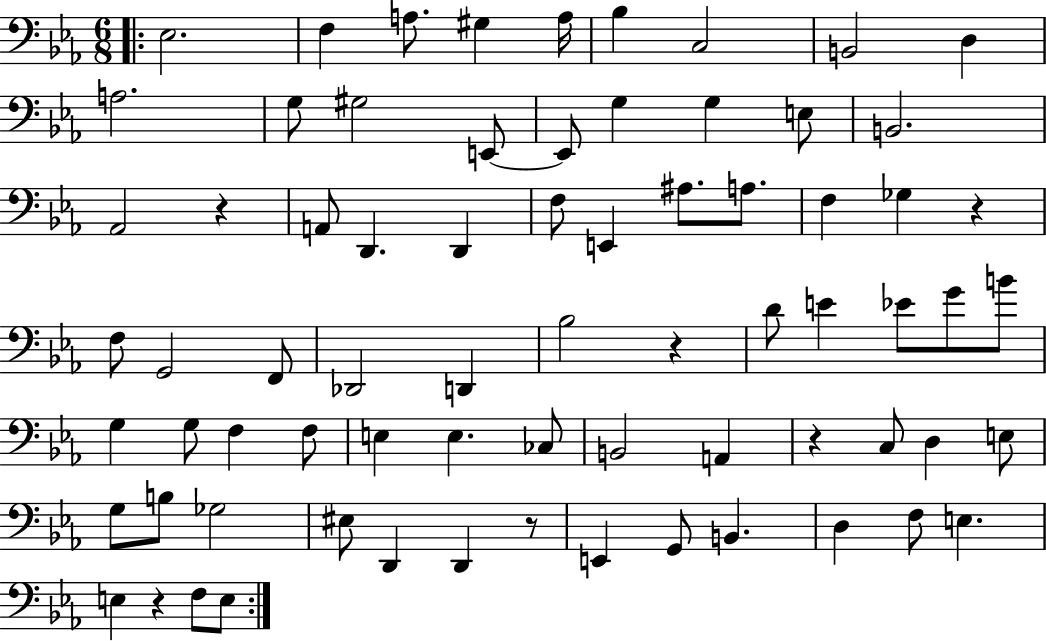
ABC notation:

X:1
T:
M:6/8
L:1/8
K:Eb clef=bass
|: E,6 | F,2 =A,3/2 ^G,2 =A,/2 | B,2 C,4 | =B,,4 D,2 |
=A,6 | G, ^G,4 =E,,- | =E,, G,2 G,2 =E, | =B,,6 |
A,,4 z2 | =A,, D,,3 D,,2 | F, =E,,2 ^A,3/2 =A,3/2 | F,2 _G,2 z2 |
F, G,,4 F,, | _D,,4 =D,,2 | B,4 z2 | D =E2 _E G =B |
G,2 G, F,2 F, | =E,2 =E,3 _C, | =B,,4 =A,,2 | z2 C, D,2 =E, |
G, =B, _G,4 | ^E, D,,2 D,,2 z | =E,,2 G,, =B,,3 | D,2 F, =E,3 |
=E,2 z2 F, =E, :|